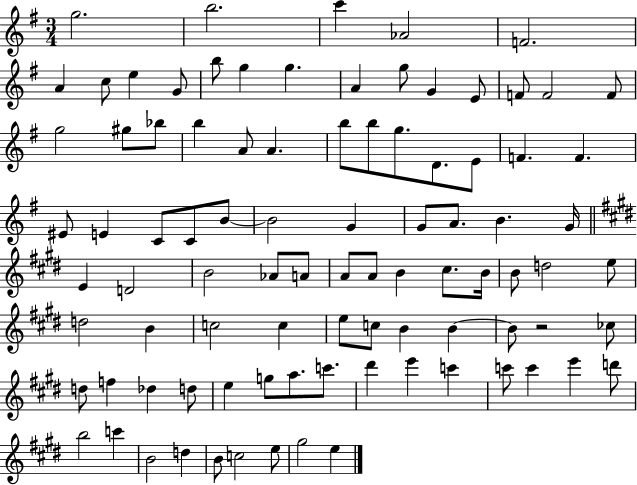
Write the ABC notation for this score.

X:1
T:
M:3/4
L:1/8
K:G
g6 | b6 | c'2 _A4 | =F6 |
A2 c e2 G | b g2 g3 | A2 g G2 E | =F =F4 =F |
g4 ^g _b | b2 A A3 | b b g3/2 D3/2 E | =F3 =F3 |
^E =E2 C C B- | B4 G2 | G A3/2 B3 G/2 ||
K:E
E2 =D4 | B4 _A =A | A A B2 c3/2 B/2 | B =d4 e |
=d4 B2 | =c4 =c2 | e =c B2 B2- | B z4 _c |
=d =f2 _d2 =d | e2 =g a3/2 =c'3/2 | d'2 e'2 =c'2 | =c' =c'2 e'2 =d' |
b4 =c'2 | B4 =d2 | B =c4 e | g4 e2 |]